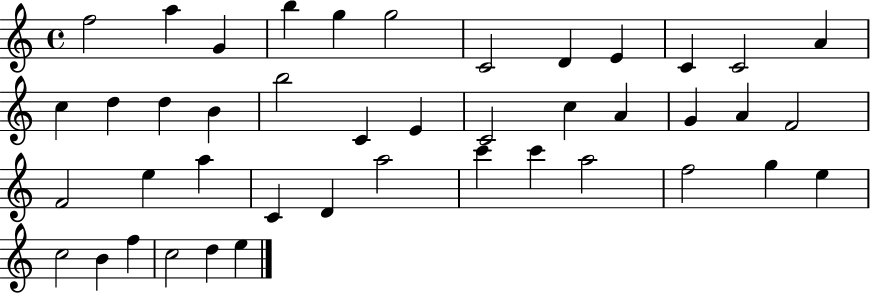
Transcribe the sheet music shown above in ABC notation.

X:1
T:
M:C
L:1/8
K:C
f4 a2 G2 | b2 g2 g4 | C4 D2 E2 | C2 C4 A2 |
c2 d2 d2 B2 | b4 C2 E2 | C4 c2 A2 | G2 A2 F4 |
F4 e2 a2 | C2 D2 a4 | c'2 c'2 a4 | f4 g2 e2 |
c4 B2 f2 | c4 d2 e2 |]